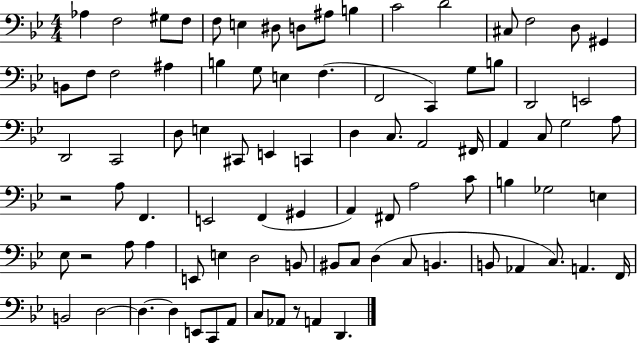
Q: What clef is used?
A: bass